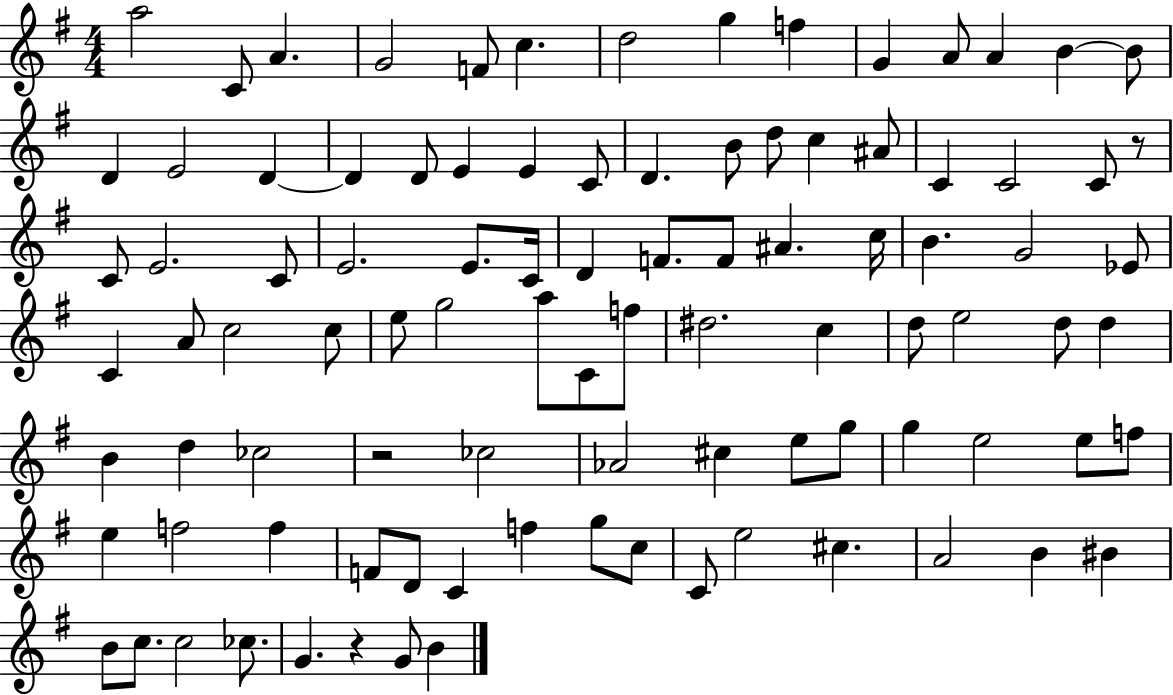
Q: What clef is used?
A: treble